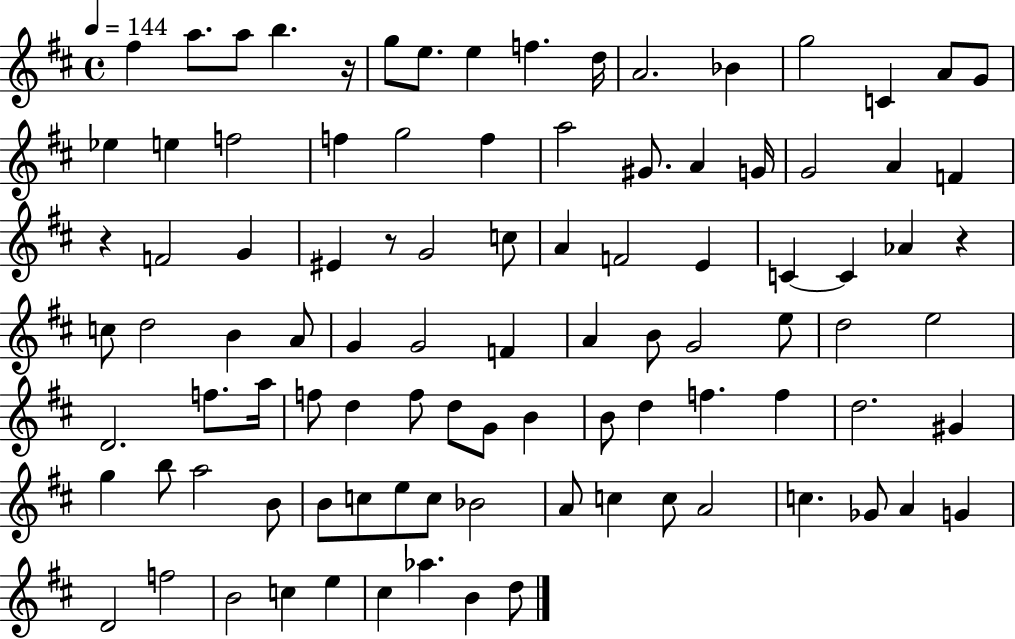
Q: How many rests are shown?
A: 4